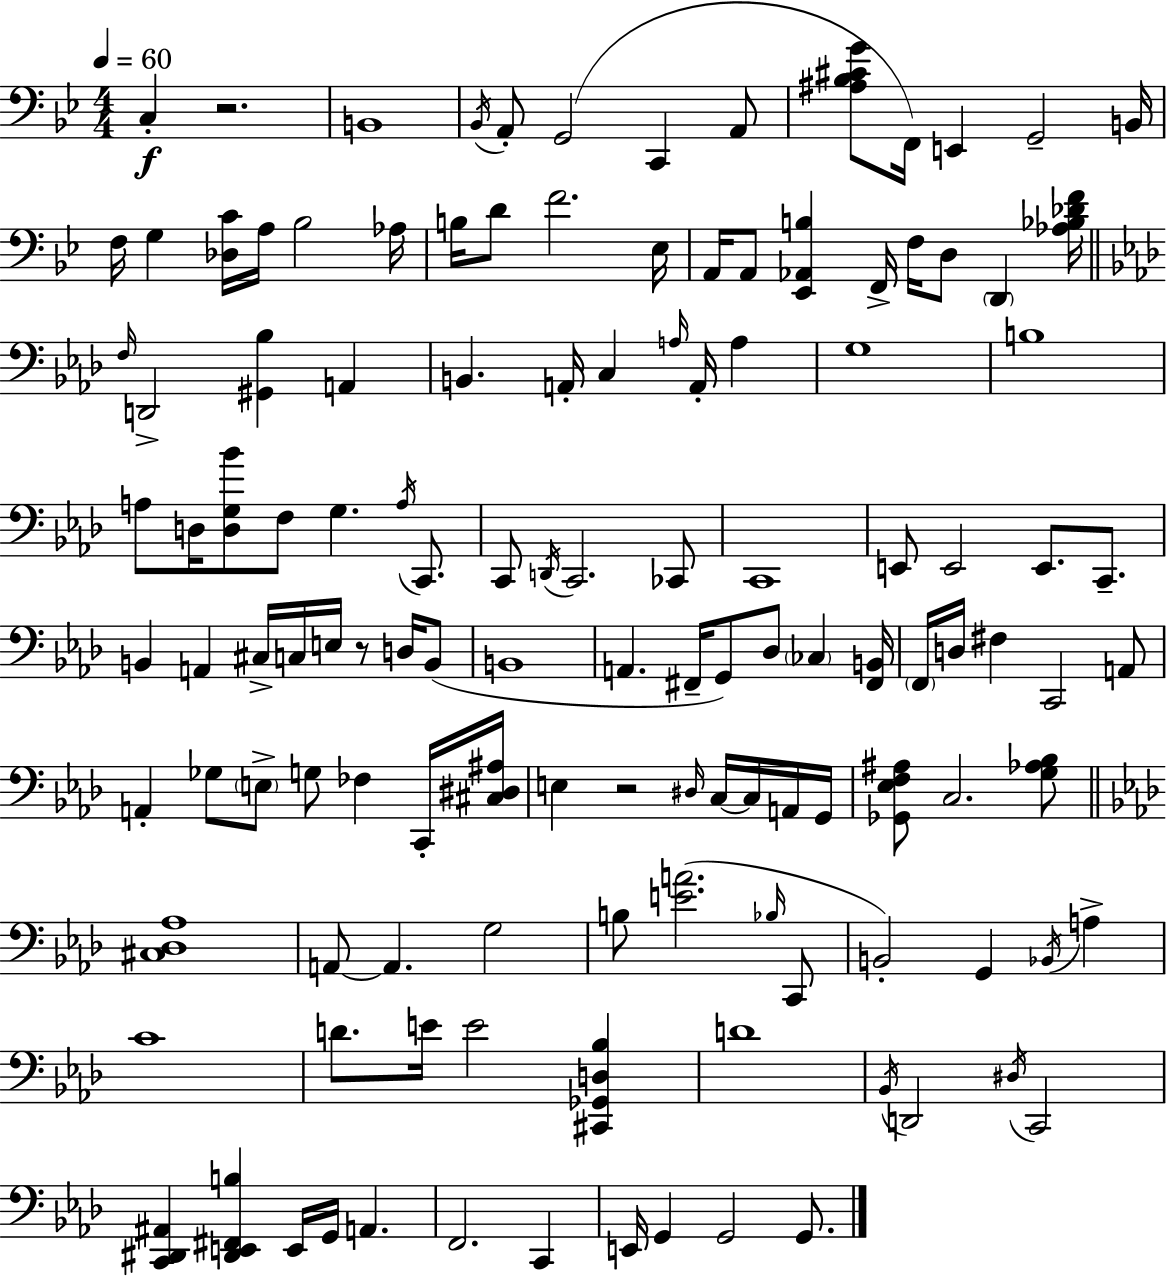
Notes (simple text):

C3/q R/h. B2/w {Bb2/s} A2/e G2/h C2/q A2/e [A#3,Bb3,C#4,G4]/e F2/s E2/q G2/h B2/s F3/s G3/q [Db3,C4]/s A3/s Bb3/h Ab3/s B3/s D4/e F4/h. Eb3/s A2/s A2/e [Eb2,Ab2,B3]/q F2/s F3/s D3/e D2/q [Ab3,Bb3,Db4,F4]/s {F3/s} D2/h [G#2,Bb3]/q A2/q B2/q. A2/s C3/q {A3/s} A2/s A3/q G3/w B3/w A3/e D3/s [D3,G3,Bb4]/e F3/e G3/q. {A3/s} C2/e. C2/e {D2/s} C2/h. Cb2/e C2/w E2/e E2/h E2/e. C2/e. B2/q A2/q C#3/s C3/s E3/s R/e D3/s B2/e B2/w A2/q. F#2/s G2/e Db3/e Cb3/q [F#2,B2]/s F2/s D3/s F#3/q C2/h A2/e A2/q Gb3/e E3/e G3/e Fb3/q C2/s [C#3,D#3,A#3]/s E3/q R/h {D#3/s} C3/s C3/s A2/s G2/s [Gb2,Eb3,F3,A#3]/e C3/h. [G3,Ab3,Bb3]/e [C#3,Db3,Ab3]/w A2/e A2/q. G3/h B3/e [E4,A4]/h. {Bb3/s} C2/e B2/h G2/q {Bb2/s} A3/q C4/w D4/e. E4/s E4/h [C#2,Gb2,D3,Bb3]/q D4/w {Bb2/s} D2/h {D#3/s} C2/h [C2,D#2,A#2]/q [D#2,E2,F#2,B3]/q E2/s G2/s A2/q. F2/h. C2/q E2/s G2/q G2/h G2/e.